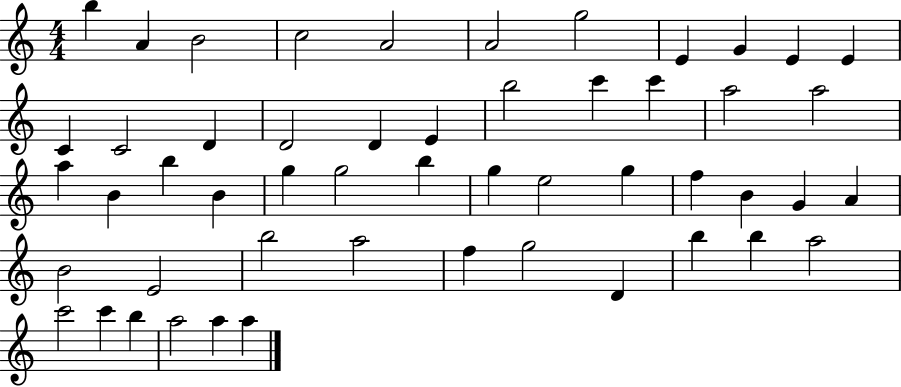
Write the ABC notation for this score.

X:1
T:
M:4/4
L:1/8
K:C
b2 A2 B4 | c4 A4 | A4 g4 | E2 G2 E2 E2 |
C2 C4 D2 | D4 D2 E2 | b4 c'2 c'2 | a4 a4 |
a2 B2 b2 B2 | g2 g4 b2 | g2 e4 g2 | f2 B2 G2 A2 |
B4 E4 | b4 a4 | f2 g4 D2 | b2 b2 a4 |
c'4 c'2 b2 | a4 a2 a2 |]